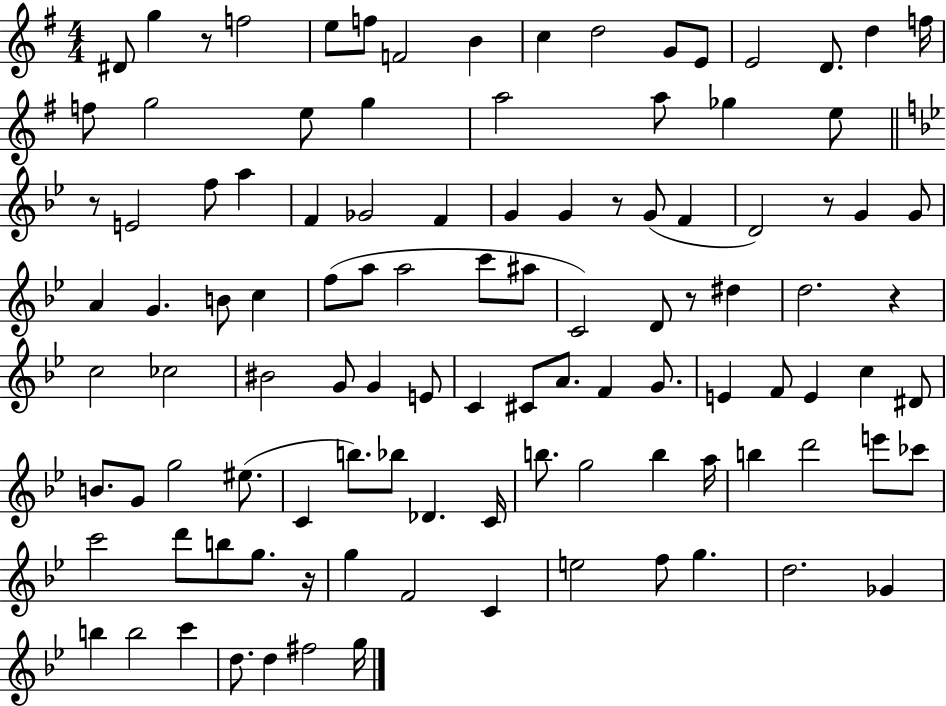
D#4/e G5/q R/e F5/h E5/e F5/e F4/h B4/q C5/q D5/h G4/e E4/e E4/h D4/e. D5/q F5/s F5/e G5/h E5/e G5/q A5/h A5/e Gb5/q E5/e R/e E4/h F5/e A5/q F4/q Gb4/h F4/q G4/q G4/q R/e G4/e F4/q D4/h R/e G4/q G4/e A4/q G4/q. B4/e C5/q F5/e A5/e A5/h C6/e A#5/e C4/h D4/e R/e D#5/q D5/h. R/q C5/h Cb5/h B#4/h G4/e G4/q E4/e C4/q C#4/e A4/e. F4/q G4/e. E4/q F4/e E4/q C5/q D#4/e B4/e. G4/e G5/h E#5/e. C4/q B5/e. Bb5/e Db4/q. C4/s B5/e. G5/h B5/q A5/s B5/q D6/h E6/e Cb6/e C6/h D6/e B5/e G5/e. R/s G5/q F4/h C4/q E5/h F5/e G5/q. D5/h. Gb4/q B5/q B5/h C6/q D5/e. D5/q F#5/h G5/s